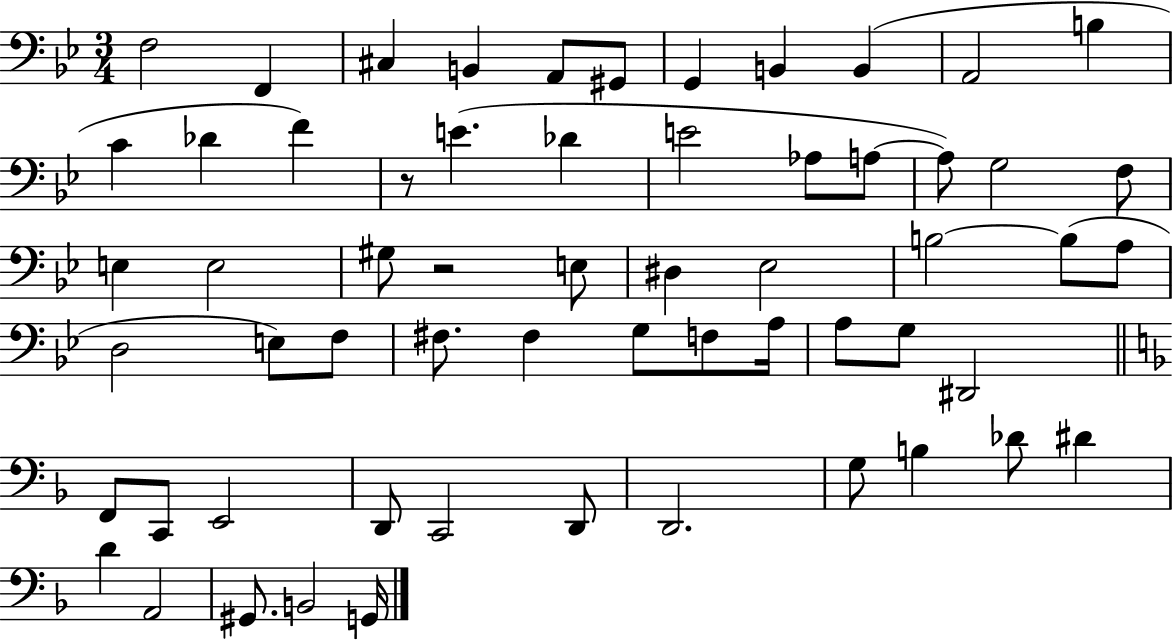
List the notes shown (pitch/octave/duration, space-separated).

F3/h F2/q C#3/q B2/q A2/e G#2/e G2/q B2/q B2/q A2/h B3/q C4/q Db4/q F4/q R/e E4/q. Db4/q E4/h Ab3/e A3/e A3/e G3/h F3/e E3/q E3/h G#3/e R/h E3/e D#3/q Eb3/h B3/h B3/e A3/e D3/h E3/e F3/e F#3/e. F#3/q G3/e F3/e A3/s A3/e G3/e D#2/h F2/e C2/e E2/h D2/e C2/h D2/e D2/h. G3/e B3/q Db4/e D#4/q D4/q A2/h G#2/e. B2/h G2/s